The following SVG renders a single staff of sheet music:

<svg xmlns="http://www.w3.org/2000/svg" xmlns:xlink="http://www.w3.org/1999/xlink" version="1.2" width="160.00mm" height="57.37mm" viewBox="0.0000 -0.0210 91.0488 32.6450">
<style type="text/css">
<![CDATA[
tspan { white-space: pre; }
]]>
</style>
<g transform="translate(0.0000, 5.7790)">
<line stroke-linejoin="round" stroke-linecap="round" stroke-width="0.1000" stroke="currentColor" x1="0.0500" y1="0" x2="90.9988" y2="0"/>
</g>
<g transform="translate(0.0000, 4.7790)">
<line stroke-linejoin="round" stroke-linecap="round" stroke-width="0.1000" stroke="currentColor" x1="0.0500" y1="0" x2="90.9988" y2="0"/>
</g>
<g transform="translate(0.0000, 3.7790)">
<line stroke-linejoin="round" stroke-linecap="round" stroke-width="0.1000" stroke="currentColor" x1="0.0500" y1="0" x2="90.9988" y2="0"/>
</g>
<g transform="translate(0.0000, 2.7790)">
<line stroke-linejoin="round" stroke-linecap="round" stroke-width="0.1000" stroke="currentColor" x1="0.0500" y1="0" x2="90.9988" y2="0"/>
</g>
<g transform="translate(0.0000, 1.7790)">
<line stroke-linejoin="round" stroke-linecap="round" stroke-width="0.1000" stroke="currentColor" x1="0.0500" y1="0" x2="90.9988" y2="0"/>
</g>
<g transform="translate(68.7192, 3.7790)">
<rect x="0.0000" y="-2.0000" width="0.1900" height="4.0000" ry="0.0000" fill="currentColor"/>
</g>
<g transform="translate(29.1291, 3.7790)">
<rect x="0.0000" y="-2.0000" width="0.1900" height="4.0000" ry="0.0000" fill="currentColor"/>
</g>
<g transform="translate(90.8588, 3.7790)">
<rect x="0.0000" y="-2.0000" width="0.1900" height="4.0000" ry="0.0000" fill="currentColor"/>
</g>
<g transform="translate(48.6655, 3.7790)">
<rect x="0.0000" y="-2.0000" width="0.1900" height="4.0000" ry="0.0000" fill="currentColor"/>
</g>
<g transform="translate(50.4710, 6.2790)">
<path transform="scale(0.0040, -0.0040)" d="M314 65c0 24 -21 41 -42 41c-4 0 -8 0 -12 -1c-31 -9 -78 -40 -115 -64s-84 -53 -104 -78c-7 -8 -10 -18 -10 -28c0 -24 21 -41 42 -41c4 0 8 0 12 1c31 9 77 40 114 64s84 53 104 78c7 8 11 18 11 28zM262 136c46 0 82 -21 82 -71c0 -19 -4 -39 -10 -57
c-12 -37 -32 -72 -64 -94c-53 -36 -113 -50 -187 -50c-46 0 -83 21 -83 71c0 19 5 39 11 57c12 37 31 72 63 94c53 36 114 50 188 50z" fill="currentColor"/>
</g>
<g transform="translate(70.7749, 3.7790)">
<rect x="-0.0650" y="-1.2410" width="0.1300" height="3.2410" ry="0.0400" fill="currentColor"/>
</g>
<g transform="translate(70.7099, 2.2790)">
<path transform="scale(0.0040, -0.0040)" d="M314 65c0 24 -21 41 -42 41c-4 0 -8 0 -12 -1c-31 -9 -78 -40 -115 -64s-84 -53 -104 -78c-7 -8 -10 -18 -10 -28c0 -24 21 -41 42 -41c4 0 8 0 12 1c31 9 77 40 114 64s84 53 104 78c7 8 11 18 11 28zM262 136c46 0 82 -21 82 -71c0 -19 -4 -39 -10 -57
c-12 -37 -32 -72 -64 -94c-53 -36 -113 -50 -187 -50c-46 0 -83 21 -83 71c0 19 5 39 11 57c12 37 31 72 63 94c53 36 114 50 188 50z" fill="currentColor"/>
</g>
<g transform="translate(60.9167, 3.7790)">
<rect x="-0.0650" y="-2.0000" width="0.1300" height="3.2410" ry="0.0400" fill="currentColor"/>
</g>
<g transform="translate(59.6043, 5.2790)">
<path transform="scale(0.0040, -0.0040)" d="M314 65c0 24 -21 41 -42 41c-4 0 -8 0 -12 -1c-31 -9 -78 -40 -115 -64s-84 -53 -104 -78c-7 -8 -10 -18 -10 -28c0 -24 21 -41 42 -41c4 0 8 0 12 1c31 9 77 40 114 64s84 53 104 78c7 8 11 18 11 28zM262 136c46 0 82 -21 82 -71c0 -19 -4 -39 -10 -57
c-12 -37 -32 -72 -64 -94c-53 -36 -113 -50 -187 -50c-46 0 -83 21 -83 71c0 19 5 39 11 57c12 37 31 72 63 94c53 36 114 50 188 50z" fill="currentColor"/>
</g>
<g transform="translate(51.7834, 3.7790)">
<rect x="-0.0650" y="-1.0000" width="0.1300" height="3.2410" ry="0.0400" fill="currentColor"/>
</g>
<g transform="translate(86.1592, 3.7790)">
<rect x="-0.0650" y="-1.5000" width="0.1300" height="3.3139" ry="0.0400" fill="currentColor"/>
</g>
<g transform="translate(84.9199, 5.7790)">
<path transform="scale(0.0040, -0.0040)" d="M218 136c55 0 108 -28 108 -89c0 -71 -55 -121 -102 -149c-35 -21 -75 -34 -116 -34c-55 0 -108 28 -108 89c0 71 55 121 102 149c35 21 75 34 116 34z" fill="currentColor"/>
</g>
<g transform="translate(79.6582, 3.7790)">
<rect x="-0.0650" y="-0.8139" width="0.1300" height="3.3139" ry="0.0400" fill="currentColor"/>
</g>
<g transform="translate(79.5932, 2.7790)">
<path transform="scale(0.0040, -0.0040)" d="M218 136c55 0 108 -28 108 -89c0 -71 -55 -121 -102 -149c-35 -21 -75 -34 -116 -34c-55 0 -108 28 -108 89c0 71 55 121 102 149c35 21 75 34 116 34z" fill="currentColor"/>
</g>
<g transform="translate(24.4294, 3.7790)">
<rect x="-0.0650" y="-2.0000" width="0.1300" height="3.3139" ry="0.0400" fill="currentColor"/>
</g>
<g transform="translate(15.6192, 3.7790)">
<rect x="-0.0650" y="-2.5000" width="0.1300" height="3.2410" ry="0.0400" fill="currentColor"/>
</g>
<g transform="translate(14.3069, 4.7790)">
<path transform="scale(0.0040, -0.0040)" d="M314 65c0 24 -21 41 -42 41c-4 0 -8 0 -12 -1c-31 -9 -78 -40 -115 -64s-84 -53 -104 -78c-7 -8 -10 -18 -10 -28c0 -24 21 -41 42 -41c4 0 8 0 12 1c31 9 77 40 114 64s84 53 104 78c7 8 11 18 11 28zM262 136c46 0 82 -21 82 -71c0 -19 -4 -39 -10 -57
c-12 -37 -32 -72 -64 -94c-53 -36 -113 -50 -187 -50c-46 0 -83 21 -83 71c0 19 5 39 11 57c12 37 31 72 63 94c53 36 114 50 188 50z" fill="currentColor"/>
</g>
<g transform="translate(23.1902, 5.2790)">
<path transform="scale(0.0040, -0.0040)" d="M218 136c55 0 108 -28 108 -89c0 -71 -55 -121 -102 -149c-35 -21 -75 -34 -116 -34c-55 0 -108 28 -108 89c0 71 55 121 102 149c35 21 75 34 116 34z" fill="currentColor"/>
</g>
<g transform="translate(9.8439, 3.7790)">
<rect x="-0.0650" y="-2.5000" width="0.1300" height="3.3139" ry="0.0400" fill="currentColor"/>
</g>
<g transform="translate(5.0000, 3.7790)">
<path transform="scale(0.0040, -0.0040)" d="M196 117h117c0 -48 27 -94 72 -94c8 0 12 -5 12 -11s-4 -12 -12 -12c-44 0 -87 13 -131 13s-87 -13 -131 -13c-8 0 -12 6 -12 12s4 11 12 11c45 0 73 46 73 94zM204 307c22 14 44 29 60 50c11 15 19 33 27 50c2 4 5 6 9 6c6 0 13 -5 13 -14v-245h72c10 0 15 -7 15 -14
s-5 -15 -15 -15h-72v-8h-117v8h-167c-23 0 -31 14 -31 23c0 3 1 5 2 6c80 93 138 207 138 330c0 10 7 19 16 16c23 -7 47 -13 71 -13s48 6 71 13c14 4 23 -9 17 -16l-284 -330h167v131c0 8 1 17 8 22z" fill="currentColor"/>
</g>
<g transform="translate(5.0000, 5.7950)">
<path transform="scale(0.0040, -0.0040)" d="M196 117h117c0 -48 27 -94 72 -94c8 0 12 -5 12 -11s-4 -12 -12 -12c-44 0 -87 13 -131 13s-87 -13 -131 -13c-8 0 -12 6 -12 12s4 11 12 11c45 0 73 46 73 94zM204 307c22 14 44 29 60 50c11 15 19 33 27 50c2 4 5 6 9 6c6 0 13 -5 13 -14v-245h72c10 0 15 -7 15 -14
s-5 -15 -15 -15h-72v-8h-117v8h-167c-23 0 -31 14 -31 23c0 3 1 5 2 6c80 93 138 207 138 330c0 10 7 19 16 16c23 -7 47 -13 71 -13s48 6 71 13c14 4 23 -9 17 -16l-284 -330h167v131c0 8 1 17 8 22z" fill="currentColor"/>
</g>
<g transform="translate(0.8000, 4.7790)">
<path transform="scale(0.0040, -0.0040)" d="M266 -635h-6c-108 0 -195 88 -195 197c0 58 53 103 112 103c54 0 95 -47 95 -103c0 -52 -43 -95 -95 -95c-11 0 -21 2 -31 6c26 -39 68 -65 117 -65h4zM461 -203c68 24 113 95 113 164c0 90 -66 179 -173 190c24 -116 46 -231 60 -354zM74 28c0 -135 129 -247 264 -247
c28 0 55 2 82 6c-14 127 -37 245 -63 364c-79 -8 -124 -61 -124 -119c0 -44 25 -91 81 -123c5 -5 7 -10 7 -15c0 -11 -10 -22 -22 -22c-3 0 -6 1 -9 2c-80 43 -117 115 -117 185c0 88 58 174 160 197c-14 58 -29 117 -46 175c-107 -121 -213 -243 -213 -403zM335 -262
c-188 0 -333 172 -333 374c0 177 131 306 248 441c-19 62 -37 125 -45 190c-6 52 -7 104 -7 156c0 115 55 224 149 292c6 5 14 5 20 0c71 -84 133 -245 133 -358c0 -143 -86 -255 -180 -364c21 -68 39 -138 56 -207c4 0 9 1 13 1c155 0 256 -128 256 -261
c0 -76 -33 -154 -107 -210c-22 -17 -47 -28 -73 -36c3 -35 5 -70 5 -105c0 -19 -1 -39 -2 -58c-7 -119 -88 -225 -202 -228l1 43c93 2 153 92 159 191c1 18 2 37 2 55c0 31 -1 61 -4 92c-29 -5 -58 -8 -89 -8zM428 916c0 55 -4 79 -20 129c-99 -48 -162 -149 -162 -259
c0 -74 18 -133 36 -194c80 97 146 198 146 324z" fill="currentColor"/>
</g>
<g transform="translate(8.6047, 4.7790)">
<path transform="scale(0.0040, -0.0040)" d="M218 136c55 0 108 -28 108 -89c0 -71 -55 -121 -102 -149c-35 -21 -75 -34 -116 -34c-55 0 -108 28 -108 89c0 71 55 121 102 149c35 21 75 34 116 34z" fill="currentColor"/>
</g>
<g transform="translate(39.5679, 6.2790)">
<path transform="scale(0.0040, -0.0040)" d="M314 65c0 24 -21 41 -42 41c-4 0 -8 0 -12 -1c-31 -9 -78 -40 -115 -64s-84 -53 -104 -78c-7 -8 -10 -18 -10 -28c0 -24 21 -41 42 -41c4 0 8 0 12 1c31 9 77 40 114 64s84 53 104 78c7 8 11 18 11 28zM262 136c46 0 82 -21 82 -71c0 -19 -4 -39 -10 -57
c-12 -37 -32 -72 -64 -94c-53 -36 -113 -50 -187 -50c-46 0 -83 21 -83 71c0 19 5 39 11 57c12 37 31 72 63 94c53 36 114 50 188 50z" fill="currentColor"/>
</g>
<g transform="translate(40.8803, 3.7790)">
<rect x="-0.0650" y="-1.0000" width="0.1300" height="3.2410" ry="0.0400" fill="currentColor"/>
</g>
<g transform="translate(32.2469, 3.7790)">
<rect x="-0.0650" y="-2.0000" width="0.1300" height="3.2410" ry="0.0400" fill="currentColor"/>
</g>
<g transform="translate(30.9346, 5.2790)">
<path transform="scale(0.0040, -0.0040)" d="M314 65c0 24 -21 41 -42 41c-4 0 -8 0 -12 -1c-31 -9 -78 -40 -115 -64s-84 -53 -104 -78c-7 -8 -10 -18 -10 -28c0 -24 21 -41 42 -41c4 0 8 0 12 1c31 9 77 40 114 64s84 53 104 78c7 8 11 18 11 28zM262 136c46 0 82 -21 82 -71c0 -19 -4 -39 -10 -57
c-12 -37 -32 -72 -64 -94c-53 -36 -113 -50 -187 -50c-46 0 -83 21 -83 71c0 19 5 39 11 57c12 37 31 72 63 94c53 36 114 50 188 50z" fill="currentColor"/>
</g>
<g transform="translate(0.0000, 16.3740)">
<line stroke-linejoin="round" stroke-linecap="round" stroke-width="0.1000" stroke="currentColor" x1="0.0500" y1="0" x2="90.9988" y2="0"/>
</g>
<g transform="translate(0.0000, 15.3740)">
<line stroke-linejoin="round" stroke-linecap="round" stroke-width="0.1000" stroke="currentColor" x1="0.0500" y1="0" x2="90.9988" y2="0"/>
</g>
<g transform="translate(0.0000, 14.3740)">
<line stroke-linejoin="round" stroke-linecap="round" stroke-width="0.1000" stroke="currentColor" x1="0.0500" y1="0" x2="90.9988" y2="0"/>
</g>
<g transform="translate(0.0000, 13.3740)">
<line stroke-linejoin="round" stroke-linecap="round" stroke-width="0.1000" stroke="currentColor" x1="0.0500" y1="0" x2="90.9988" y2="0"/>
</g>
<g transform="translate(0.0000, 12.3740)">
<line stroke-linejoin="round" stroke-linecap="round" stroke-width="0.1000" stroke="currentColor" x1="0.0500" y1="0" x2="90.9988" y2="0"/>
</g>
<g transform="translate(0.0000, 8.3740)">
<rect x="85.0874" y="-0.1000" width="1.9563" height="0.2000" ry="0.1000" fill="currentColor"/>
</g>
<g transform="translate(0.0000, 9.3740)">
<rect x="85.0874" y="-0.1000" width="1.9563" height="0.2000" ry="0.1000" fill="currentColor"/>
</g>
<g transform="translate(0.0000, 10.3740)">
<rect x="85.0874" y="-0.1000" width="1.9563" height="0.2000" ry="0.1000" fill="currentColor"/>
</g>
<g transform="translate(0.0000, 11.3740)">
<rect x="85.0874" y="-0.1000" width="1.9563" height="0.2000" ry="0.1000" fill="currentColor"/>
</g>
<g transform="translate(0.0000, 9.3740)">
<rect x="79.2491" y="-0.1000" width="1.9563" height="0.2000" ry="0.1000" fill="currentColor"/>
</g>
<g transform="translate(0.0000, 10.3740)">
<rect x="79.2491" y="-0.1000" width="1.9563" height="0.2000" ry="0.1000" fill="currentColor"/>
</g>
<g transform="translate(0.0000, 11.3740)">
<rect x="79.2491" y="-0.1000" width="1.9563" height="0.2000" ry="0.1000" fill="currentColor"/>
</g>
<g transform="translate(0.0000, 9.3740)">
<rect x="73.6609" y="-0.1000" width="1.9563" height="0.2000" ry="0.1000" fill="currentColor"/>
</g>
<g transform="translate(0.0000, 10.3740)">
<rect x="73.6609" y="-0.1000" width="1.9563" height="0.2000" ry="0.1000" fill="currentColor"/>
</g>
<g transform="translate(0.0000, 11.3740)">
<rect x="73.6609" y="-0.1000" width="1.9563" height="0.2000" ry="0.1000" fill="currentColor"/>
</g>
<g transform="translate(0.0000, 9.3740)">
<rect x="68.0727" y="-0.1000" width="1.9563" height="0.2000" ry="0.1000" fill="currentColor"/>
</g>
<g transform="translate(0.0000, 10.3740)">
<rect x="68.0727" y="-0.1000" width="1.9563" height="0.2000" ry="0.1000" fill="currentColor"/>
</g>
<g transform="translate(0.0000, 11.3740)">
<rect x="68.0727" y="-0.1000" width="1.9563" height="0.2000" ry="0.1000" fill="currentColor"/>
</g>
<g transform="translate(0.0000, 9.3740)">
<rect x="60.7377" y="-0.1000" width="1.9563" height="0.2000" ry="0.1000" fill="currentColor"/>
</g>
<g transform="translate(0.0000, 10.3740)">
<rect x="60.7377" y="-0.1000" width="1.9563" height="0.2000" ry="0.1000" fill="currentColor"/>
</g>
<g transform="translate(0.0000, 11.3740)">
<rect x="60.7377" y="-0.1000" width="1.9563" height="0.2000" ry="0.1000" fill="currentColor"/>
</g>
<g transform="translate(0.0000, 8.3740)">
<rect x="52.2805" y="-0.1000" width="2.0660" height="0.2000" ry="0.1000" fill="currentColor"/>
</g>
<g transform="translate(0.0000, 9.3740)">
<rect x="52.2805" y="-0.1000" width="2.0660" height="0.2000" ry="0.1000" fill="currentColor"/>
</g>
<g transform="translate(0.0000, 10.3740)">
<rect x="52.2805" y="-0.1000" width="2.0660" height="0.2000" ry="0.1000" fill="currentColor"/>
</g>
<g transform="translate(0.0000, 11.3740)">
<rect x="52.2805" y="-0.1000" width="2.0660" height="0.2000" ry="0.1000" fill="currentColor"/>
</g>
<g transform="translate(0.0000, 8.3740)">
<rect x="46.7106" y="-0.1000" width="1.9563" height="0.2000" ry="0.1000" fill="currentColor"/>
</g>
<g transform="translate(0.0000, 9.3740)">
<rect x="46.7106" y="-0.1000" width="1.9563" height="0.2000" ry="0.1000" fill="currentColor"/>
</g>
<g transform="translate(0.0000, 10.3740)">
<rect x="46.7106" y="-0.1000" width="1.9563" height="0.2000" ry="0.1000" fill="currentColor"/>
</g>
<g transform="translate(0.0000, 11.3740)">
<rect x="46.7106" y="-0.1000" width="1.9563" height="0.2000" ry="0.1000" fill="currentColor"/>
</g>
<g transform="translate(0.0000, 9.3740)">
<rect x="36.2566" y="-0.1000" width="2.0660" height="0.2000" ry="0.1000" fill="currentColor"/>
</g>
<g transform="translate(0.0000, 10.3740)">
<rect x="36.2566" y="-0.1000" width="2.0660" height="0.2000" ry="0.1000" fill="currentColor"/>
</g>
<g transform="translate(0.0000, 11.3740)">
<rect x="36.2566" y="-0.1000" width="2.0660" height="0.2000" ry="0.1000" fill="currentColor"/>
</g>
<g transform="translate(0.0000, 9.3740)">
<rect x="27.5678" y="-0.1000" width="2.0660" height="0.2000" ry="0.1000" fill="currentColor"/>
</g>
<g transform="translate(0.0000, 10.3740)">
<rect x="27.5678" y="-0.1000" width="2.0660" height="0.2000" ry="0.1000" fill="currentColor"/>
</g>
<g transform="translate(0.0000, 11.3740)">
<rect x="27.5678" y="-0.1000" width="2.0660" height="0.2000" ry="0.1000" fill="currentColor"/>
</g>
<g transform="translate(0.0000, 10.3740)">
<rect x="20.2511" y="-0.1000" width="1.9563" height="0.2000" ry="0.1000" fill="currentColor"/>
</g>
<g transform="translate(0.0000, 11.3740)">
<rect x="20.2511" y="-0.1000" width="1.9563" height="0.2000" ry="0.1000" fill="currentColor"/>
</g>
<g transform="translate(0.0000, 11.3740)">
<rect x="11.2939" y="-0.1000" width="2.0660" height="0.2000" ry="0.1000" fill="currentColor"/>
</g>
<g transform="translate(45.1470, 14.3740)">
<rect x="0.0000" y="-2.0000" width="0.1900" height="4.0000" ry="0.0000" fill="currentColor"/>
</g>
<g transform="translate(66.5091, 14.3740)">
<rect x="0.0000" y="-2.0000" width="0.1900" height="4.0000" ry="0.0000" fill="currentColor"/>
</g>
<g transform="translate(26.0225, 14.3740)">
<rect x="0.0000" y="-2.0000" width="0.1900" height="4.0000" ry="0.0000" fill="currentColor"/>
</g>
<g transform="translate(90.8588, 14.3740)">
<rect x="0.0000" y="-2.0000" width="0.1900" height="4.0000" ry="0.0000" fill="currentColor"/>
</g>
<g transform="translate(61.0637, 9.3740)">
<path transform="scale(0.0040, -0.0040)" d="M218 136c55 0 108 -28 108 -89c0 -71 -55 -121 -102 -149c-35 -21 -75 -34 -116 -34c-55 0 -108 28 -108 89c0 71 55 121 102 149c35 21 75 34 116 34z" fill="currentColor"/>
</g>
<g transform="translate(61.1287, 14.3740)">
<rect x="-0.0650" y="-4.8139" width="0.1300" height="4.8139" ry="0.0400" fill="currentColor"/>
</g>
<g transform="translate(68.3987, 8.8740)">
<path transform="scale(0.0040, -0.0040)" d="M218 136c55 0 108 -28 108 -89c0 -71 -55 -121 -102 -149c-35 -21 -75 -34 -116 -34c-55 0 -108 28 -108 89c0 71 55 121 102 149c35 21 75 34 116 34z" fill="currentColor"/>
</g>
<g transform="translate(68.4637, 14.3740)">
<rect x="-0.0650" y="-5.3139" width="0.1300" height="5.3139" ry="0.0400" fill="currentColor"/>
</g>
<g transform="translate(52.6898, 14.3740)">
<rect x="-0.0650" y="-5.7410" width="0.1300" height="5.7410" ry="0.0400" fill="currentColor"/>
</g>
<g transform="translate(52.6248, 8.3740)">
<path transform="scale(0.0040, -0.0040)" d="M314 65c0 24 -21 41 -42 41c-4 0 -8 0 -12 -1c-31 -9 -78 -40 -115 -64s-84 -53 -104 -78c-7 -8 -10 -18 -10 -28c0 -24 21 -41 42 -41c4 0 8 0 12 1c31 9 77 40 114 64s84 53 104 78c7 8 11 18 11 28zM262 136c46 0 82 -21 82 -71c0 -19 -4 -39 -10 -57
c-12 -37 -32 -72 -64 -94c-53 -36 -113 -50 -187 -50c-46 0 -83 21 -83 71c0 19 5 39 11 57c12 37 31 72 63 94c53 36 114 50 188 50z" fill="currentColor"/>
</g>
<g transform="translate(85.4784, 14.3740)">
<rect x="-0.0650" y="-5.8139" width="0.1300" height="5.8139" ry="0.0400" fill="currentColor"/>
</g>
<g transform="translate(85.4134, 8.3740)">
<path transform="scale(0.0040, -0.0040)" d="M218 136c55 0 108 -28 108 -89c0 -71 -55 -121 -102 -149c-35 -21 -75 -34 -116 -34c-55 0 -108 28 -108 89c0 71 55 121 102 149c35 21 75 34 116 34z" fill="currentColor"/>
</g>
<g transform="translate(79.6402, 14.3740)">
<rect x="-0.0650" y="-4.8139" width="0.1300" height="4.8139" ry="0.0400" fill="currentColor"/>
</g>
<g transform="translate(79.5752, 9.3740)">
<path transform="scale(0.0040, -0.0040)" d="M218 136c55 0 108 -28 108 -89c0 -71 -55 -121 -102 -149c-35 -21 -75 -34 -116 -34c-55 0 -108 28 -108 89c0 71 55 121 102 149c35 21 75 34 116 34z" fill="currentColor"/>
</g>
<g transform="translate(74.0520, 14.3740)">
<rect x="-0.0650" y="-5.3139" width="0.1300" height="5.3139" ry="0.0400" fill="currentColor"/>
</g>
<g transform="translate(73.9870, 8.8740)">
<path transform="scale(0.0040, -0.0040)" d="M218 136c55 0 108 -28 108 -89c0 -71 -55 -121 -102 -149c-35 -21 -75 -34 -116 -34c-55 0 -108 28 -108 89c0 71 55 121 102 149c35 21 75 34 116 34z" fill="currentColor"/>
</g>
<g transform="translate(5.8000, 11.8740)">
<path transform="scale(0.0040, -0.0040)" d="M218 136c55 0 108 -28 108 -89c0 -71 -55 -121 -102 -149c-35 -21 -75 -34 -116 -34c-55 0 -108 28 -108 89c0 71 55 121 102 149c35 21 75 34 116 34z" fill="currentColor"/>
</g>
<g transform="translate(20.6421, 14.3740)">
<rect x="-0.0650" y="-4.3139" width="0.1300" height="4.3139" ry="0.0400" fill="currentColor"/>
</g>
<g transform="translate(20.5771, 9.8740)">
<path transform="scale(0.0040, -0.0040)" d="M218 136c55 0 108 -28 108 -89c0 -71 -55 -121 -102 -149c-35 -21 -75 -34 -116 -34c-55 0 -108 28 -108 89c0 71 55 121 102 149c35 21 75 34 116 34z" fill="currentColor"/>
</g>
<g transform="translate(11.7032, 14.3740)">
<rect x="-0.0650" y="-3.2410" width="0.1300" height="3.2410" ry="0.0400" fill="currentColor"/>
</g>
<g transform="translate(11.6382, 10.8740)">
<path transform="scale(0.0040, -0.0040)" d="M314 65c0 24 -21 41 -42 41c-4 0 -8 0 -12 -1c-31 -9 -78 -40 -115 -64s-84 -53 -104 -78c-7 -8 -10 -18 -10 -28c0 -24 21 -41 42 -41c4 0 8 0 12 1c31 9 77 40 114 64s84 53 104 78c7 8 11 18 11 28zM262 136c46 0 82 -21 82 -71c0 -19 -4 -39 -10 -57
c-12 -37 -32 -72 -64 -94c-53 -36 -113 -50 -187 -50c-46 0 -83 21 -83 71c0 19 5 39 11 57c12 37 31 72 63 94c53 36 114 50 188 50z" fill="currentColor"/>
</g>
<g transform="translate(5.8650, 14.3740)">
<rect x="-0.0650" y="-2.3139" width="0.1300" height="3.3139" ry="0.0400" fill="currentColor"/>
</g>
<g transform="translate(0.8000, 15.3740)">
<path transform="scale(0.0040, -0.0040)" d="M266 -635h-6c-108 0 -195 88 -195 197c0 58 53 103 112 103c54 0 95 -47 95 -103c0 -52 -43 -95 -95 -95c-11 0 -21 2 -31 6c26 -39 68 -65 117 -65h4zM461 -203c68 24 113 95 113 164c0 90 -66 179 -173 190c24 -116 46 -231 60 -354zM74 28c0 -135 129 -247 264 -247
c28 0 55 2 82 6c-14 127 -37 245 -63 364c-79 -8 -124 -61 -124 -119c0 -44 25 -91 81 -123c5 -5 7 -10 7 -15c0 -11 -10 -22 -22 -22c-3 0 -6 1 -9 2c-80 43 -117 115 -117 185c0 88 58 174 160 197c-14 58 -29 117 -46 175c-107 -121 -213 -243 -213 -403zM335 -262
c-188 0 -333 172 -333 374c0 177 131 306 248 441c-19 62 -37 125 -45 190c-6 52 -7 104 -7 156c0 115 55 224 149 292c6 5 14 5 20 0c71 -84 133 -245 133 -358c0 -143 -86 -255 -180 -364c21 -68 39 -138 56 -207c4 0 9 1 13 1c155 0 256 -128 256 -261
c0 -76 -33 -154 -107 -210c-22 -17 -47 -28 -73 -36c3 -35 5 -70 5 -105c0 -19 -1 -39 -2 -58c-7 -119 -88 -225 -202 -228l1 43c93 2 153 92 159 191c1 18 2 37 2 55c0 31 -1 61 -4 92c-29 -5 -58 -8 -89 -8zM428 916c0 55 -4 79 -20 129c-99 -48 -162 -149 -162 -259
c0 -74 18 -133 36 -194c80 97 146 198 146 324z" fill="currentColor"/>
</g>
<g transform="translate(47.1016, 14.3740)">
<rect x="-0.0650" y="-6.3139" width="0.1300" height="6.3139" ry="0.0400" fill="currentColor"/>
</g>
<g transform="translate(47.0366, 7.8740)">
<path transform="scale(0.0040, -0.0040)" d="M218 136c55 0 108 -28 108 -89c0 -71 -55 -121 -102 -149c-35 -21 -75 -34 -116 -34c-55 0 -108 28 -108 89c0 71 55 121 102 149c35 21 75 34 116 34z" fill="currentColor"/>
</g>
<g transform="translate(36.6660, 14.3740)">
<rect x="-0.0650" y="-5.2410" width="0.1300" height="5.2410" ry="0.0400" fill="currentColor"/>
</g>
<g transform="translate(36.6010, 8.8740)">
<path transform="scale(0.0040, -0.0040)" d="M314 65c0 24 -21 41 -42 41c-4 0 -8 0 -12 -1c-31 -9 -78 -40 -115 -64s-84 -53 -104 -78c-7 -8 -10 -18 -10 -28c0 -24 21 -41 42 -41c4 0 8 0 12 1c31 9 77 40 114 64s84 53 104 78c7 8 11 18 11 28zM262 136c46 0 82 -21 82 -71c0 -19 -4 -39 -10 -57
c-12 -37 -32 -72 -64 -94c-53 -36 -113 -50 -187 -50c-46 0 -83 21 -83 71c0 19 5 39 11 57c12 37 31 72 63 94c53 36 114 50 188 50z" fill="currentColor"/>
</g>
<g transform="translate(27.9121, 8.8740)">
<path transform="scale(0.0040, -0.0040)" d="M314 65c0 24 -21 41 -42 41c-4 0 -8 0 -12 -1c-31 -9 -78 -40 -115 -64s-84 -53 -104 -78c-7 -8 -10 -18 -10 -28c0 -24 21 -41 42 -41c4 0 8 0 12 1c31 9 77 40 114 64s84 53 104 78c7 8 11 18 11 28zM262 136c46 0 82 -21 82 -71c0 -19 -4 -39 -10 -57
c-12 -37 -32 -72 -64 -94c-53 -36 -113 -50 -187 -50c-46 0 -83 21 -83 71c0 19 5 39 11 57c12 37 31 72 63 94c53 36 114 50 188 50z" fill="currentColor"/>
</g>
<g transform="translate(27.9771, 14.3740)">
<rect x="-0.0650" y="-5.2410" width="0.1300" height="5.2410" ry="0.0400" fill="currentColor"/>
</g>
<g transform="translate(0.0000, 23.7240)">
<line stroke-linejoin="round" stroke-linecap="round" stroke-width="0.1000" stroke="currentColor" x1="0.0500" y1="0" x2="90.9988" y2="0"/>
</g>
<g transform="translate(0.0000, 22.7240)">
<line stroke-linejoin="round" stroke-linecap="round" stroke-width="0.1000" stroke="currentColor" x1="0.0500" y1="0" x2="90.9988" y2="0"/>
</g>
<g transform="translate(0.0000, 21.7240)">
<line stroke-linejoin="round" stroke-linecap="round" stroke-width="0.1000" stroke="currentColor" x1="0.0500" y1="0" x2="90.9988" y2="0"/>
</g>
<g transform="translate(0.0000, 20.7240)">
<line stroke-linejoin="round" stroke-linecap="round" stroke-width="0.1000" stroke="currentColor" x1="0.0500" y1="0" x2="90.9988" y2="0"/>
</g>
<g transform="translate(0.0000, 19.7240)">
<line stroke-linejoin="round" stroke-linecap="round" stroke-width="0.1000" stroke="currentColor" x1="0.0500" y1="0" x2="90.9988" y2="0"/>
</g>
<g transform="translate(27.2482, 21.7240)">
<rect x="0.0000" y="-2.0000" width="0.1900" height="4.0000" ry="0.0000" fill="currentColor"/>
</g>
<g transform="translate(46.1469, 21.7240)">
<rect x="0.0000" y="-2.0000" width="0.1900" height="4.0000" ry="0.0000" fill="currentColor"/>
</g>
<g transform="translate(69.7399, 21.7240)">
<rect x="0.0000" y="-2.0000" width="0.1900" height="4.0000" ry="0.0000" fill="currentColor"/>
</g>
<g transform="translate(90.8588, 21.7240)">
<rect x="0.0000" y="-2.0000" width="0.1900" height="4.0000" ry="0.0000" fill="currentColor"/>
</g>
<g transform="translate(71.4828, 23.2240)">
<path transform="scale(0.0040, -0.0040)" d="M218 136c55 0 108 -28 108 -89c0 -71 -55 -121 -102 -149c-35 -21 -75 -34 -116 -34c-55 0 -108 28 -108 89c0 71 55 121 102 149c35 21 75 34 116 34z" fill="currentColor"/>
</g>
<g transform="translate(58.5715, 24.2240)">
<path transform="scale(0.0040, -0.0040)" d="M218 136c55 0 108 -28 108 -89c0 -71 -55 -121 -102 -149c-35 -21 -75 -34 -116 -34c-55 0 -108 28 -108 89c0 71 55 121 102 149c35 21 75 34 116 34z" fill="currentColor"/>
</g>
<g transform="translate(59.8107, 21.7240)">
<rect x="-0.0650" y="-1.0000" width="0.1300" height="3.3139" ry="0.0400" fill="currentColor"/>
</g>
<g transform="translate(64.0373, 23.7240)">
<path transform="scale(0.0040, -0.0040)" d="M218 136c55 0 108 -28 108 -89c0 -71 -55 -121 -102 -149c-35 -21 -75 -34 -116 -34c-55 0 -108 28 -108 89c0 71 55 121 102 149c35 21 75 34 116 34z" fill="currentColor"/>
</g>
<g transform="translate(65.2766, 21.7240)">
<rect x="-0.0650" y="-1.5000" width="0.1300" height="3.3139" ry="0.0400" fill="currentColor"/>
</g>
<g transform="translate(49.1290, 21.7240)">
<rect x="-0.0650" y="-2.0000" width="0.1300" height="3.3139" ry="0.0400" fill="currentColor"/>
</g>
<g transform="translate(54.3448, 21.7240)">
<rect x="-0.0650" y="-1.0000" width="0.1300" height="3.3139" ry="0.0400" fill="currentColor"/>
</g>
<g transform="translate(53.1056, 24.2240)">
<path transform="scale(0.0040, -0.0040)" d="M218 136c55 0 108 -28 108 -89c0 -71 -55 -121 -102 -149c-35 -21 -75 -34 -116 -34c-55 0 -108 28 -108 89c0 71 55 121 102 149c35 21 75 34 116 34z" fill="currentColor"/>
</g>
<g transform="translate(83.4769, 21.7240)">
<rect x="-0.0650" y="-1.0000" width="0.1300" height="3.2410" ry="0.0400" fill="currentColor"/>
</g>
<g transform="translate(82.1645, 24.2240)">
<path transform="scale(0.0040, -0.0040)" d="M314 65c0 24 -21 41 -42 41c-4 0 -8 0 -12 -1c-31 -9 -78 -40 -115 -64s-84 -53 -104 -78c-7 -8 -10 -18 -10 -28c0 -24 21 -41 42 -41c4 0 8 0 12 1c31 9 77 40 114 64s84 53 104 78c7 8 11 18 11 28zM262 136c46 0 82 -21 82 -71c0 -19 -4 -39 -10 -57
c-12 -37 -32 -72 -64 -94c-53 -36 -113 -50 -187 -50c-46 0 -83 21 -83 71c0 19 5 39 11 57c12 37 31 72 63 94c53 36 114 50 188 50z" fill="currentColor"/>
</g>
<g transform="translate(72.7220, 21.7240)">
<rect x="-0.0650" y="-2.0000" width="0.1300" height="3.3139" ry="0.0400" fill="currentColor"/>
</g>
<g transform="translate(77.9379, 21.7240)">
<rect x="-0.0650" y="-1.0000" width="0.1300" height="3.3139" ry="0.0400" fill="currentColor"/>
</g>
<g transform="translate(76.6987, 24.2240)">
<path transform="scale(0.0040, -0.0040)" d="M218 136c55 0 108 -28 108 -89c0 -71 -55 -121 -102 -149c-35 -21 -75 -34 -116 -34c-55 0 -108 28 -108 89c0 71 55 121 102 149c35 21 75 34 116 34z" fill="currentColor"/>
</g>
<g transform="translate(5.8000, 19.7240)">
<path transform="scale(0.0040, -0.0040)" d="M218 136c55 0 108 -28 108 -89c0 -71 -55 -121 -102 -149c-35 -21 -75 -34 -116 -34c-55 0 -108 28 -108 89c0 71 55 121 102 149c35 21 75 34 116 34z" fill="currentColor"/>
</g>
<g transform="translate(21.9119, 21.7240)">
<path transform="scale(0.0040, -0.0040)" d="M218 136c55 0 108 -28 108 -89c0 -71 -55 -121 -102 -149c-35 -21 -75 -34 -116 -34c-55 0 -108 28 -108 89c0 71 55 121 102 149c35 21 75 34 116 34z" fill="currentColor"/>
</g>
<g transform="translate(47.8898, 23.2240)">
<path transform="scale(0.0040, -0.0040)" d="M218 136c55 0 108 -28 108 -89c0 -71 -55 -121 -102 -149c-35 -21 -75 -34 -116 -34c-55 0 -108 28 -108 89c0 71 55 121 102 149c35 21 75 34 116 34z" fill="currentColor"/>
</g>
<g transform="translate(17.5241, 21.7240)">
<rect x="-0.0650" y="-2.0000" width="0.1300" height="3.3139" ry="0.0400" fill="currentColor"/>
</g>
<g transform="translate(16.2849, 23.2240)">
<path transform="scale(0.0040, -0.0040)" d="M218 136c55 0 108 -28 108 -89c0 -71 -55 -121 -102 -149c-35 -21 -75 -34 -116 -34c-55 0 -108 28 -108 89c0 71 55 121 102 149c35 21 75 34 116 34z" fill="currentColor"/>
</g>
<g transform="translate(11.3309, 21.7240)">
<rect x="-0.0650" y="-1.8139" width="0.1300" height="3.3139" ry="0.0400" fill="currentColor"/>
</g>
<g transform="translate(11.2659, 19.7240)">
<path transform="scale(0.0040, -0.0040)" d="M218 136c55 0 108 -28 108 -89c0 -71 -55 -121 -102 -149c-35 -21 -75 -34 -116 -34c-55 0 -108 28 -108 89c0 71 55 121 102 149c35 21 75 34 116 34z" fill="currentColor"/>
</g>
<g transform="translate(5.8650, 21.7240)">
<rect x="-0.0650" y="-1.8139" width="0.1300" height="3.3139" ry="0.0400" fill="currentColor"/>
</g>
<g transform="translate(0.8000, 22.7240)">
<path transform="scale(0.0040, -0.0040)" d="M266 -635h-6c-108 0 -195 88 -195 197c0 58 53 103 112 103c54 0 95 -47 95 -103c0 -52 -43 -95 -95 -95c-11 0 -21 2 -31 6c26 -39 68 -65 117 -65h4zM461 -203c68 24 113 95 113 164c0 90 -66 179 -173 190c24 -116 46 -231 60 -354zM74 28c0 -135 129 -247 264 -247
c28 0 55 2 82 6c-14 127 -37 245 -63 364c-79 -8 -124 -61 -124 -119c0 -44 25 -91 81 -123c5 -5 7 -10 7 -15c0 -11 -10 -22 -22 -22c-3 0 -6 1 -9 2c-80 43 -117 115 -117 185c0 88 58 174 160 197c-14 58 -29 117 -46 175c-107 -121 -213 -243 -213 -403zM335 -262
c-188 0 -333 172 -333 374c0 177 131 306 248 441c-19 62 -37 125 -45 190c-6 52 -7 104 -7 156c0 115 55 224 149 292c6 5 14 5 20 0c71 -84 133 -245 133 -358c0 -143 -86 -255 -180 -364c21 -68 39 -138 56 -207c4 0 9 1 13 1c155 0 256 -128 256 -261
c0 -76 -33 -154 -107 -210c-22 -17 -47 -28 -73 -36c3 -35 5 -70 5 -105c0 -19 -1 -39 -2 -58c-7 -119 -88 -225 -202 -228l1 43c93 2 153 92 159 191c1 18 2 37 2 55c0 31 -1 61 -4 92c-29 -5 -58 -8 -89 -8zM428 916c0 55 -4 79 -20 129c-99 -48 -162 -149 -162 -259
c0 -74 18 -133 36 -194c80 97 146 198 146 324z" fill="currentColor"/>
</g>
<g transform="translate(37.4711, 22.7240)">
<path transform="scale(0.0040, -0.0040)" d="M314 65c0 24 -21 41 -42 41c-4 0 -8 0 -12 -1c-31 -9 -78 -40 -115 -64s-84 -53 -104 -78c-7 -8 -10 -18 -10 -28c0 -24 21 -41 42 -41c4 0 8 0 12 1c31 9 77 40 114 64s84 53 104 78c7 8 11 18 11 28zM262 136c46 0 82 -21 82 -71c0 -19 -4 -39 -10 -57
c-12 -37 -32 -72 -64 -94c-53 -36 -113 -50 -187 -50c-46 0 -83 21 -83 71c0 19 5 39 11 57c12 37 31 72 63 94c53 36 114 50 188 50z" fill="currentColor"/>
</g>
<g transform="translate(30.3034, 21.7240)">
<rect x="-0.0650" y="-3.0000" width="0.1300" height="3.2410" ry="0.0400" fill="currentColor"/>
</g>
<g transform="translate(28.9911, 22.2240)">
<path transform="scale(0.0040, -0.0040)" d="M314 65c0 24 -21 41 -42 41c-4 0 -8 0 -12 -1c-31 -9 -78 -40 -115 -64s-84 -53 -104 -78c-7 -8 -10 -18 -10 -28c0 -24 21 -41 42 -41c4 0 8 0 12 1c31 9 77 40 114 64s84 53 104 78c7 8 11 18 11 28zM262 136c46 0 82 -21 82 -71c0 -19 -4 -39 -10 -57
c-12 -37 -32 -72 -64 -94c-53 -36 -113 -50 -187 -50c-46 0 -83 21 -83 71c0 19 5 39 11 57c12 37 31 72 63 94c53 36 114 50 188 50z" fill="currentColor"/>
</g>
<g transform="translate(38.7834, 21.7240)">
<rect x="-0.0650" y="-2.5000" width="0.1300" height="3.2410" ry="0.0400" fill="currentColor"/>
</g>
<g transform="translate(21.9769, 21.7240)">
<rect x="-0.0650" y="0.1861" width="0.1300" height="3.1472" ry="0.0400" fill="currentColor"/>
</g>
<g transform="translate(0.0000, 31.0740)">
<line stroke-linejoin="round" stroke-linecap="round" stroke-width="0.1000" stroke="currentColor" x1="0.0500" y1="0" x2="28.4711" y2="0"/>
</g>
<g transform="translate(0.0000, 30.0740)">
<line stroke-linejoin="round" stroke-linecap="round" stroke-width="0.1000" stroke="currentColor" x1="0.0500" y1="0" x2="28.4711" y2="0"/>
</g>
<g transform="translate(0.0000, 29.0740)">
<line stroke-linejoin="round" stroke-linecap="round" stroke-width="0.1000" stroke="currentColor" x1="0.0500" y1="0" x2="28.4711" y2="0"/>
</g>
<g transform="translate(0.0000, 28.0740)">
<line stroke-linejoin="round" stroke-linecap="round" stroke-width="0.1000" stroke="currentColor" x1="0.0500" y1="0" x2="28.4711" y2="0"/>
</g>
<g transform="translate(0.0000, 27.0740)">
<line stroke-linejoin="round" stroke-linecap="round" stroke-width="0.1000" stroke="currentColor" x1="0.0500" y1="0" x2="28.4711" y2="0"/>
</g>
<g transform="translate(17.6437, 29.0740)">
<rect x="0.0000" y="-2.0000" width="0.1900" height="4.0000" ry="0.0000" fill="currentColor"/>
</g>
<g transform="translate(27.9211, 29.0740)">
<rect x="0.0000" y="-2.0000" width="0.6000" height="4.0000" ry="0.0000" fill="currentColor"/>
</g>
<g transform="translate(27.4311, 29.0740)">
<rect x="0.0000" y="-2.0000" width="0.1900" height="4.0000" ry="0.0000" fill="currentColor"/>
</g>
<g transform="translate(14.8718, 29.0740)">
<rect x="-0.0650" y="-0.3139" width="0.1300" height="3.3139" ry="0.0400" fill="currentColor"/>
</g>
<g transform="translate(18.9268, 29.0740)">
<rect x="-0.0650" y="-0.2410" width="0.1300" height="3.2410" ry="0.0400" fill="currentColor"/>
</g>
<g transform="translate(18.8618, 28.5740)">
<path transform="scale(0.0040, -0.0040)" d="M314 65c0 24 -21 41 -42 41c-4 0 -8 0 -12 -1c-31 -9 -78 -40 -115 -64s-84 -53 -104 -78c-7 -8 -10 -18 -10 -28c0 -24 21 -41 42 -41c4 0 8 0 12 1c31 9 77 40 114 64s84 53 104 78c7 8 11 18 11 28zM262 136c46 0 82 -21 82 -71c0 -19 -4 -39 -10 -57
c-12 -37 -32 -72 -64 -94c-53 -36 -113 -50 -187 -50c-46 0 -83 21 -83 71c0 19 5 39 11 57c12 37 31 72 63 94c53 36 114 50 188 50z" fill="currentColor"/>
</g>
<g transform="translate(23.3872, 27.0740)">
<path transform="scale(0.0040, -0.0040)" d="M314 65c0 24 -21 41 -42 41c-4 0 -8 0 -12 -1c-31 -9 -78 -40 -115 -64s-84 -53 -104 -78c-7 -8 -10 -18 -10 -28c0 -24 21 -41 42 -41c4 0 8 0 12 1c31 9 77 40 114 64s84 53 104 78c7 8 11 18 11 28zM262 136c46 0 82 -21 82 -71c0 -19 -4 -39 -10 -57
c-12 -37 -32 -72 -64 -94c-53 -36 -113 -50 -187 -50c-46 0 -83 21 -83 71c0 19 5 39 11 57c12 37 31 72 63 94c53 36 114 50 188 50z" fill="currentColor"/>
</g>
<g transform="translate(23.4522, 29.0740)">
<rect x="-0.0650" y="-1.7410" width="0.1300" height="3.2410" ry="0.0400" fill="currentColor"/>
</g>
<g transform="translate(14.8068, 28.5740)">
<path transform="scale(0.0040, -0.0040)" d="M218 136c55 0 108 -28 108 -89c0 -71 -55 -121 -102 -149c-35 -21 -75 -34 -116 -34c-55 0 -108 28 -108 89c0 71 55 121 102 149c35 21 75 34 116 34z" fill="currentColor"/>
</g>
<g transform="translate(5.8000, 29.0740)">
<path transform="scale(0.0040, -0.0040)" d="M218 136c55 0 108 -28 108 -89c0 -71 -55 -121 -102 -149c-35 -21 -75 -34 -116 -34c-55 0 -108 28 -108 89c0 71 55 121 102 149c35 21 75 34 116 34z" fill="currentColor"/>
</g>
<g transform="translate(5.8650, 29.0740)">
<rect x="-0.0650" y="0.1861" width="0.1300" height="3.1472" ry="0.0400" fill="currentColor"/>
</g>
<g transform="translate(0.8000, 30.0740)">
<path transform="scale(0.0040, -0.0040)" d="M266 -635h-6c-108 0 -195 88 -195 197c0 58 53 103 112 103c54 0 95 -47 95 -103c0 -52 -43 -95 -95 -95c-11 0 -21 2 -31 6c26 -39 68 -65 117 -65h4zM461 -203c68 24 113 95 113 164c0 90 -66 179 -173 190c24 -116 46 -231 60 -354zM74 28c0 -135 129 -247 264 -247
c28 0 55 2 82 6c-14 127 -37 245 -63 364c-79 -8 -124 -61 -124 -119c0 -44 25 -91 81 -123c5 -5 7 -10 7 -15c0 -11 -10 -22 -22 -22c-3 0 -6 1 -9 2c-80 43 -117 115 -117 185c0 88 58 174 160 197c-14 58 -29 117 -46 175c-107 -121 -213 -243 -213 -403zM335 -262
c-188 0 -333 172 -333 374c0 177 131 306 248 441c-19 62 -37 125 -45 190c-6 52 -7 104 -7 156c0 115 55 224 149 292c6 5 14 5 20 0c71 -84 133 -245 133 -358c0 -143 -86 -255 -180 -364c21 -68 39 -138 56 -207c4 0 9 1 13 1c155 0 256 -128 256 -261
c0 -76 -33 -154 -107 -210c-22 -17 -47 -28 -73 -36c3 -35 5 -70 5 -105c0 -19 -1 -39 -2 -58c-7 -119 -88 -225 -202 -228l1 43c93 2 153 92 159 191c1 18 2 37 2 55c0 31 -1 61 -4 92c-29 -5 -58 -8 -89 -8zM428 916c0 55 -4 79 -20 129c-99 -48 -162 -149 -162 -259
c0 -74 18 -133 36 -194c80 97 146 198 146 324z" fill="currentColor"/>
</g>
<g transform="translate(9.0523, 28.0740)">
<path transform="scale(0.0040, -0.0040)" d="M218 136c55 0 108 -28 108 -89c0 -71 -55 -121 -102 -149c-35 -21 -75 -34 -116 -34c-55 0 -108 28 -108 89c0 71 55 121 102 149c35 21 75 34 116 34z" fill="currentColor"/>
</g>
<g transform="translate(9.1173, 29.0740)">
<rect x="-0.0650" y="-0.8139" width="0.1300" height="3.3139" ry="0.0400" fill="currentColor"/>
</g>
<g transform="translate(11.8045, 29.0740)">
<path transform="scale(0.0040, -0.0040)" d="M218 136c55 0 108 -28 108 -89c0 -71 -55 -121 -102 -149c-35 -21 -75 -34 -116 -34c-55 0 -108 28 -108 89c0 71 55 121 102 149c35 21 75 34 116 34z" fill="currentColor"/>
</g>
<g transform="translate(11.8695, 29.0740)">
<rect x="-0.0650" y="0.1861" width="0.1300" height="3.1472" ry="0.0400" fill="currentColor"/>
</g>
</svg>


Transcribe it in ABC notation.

X:1
T:
M:4/4
L:1/8
K:C
G2 G4 F2 | F4 D4 | D4 F4 | e4 d2 E2 |
g2 b4 d'2 | f'4 f'4 | a'2 g'4 e'2 | f'2 f'2 e'2 g'2 |
f2 f2 F2 B2 | A4 G4 | F2 D2 D2 E2 | F2 D2 D4 |
B2 d2 B2 c2 | c4 f4 |]